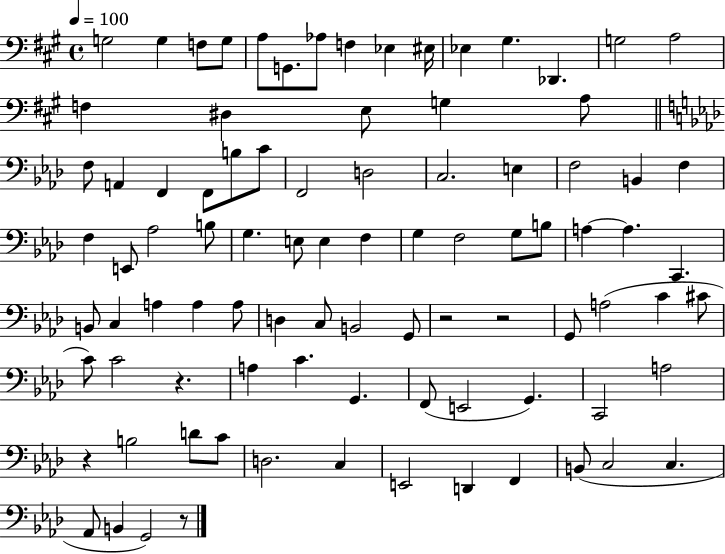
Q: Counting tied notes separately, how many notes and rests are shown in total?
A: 90